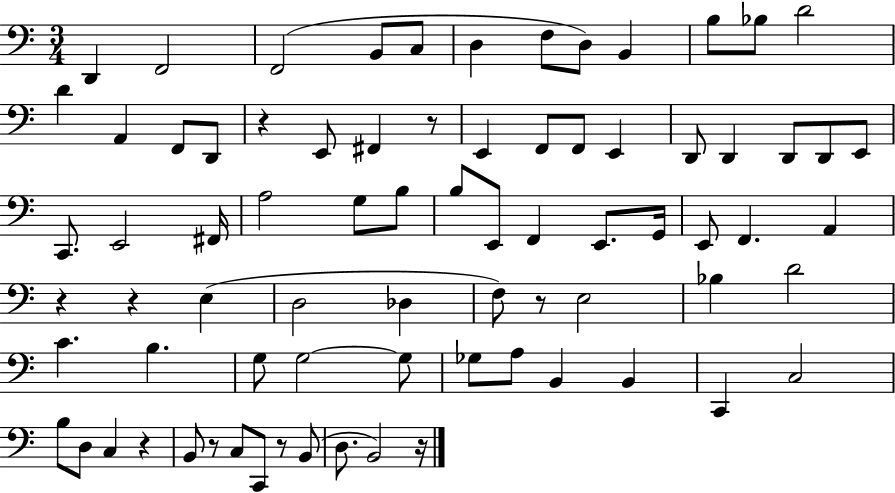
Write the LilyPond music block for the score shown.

{
  \clef bass
  \numericTimeSignature
  \time 3/4
  \key c \major
  d,4 f,2 | f,2( b,8 c8 | d4 f8 d8) b,4 | b8 bes8 d'2 | \break d'4 a,4 f,8 d,8 | r4 e,8 fis,4 r8 | e,4 f,8 f,8 e,4 | d,8 d,4 d,8 d,8 e,8 | \break c,8. e,2 fis,16 | a2 g8 b8 | b8 e,8 f,4 e,8. g,16 | e,8 f,4. a,4 | \break r4 r4 e4( | d2 des4 | f8) r8 e2 | bes4 d'2 | \break c'4. b4. | g8 g2~ g8 | ges8 a8 b,4 b,4 | c,4 c2 | \break b8 d8 c4 r4 | b,8 r8 c8 c,8 r8 b,8( | d8. b,2) r16 | \bar "|."
}